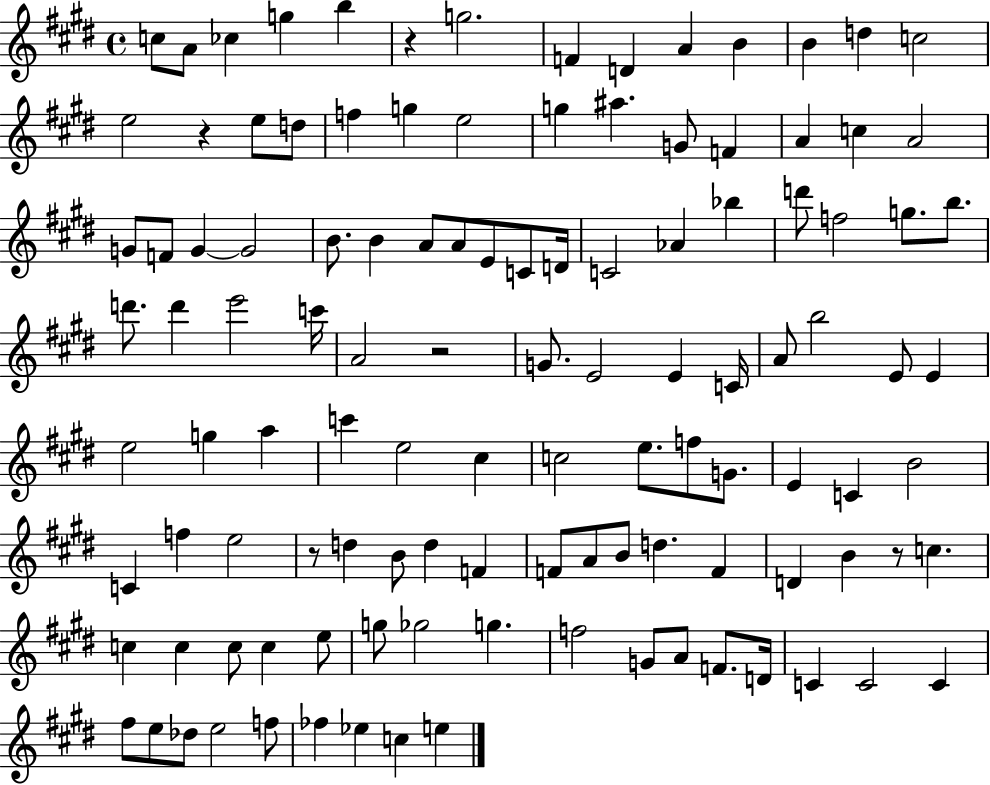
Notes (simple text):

C5/e A4/e Cb5/q G5/q B5/q R/q G5/h. F4/q D4/q A4/q B4/q B4/q D5/q C5/h E5/h R/q E5/e D5/e F5/q G5/q E5/h G5/q A#5/q. G4/e F4/q A4/q C5/q A4/h G4/e F4/e G4/q G4/h B4/e. B4/q A4/e A4/e E4/e C4/e D4/s C4/h Ab4/q Bb5/q D6/e F5/h G5/e. B5/e. D6/e. D6/q E6/h C6/s A4/h R/h G4/e. E4/h E4/q C4/s A4/e B5/h E4/e E4/q E5/h G5/q A5/q C6/q E5/h C#5/q C5/h E5/e. F5/e G4/e. E4/q C4/q B4/h C4/q F5/q E5/h R/e D5/q B4/e D5/q F4/q F4/e A4/e B4/e D5/q. F4/q D4/q B4/q R/e C5/q. C5/q C5/q C5/e C5/q E5/e G5/e Gb5/h G5/q. F5/h G4/e A4/e F4/e. D4/s C4/q C4/h C4/q F#5/e E5/e Db5/e E5/h F5/e Fb5/q Eb5/q C5/q E5/q